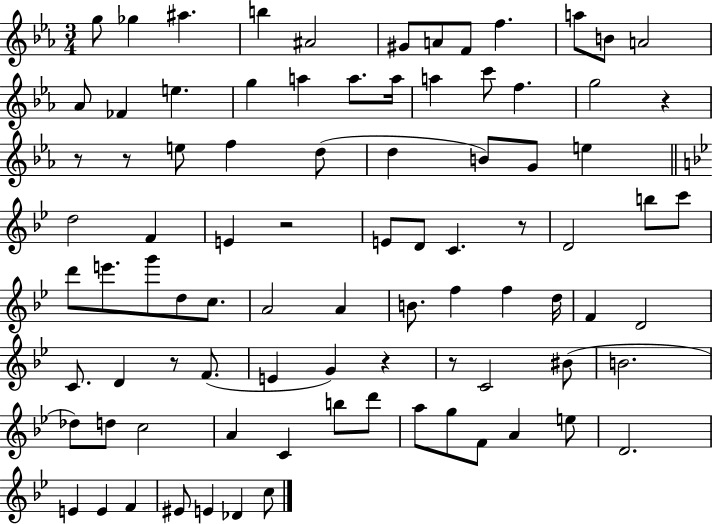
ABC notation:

X:1
T:
M:3/4
L:1/8
K:Eb
g _g2 ^a3 | =b2 ^A4 | ^G =A F f3 | =a =B =A4 |
A _F2 =e3 | g2 =a2 =a3/2 =a/2 | =a2 c' f3 | g4 z2 |
z z =e f2 (d | d2 =B) G =e2 ||
K:Bb
d4 F2 | =E2 z4 | =E D C3 z | D4 =b c' |
d' =e'3/2 g' d c3/2 | A4 A2 | =B3/2 f2 f2 d/2 | F2 D4 |
C3/2 D2 z (F3/2 | =E2 G2) z2 | z C4 (^B | =B6 |
_d) =d c4 | A2 C2 =b d' | a g F A2 =e | D6 |
=E2 =E2 F2 | ^E =E2 _D2 c |]